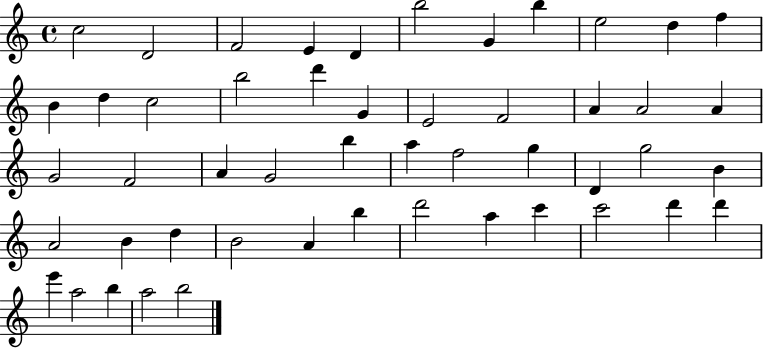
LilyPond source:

{
  \clef treble
  \time 4/4
  \defaultTimeSignature
  \key c \major
  c''2 d'2 | f'2 e'4 d'4 | b''2 g'4 b''4 | e''2 d''4 f''4 | \break b'4 d''4 c''2 | b''2 d'''4 g'4 | e'2 f'2 | a'4 a'2 a'4 | \break g'2 f'2 | a'4 g'2 b''4 | a''4 f''2 g''4 | d'4 g''2 b'4 | \break a'2 b'4 d''4 | b'2 a'4 b''4 | d'''2 a''4 c'''4 | c'''2 d'''4 d'''4 | \break e'''4 a''2 b''4 | a''2 b''2 | \bar "|."
}